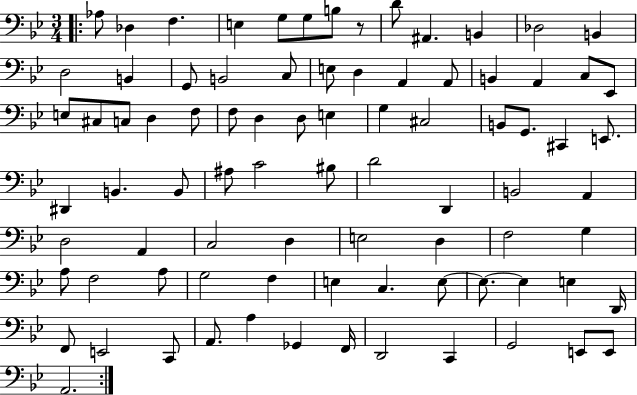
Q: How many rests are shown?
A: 1